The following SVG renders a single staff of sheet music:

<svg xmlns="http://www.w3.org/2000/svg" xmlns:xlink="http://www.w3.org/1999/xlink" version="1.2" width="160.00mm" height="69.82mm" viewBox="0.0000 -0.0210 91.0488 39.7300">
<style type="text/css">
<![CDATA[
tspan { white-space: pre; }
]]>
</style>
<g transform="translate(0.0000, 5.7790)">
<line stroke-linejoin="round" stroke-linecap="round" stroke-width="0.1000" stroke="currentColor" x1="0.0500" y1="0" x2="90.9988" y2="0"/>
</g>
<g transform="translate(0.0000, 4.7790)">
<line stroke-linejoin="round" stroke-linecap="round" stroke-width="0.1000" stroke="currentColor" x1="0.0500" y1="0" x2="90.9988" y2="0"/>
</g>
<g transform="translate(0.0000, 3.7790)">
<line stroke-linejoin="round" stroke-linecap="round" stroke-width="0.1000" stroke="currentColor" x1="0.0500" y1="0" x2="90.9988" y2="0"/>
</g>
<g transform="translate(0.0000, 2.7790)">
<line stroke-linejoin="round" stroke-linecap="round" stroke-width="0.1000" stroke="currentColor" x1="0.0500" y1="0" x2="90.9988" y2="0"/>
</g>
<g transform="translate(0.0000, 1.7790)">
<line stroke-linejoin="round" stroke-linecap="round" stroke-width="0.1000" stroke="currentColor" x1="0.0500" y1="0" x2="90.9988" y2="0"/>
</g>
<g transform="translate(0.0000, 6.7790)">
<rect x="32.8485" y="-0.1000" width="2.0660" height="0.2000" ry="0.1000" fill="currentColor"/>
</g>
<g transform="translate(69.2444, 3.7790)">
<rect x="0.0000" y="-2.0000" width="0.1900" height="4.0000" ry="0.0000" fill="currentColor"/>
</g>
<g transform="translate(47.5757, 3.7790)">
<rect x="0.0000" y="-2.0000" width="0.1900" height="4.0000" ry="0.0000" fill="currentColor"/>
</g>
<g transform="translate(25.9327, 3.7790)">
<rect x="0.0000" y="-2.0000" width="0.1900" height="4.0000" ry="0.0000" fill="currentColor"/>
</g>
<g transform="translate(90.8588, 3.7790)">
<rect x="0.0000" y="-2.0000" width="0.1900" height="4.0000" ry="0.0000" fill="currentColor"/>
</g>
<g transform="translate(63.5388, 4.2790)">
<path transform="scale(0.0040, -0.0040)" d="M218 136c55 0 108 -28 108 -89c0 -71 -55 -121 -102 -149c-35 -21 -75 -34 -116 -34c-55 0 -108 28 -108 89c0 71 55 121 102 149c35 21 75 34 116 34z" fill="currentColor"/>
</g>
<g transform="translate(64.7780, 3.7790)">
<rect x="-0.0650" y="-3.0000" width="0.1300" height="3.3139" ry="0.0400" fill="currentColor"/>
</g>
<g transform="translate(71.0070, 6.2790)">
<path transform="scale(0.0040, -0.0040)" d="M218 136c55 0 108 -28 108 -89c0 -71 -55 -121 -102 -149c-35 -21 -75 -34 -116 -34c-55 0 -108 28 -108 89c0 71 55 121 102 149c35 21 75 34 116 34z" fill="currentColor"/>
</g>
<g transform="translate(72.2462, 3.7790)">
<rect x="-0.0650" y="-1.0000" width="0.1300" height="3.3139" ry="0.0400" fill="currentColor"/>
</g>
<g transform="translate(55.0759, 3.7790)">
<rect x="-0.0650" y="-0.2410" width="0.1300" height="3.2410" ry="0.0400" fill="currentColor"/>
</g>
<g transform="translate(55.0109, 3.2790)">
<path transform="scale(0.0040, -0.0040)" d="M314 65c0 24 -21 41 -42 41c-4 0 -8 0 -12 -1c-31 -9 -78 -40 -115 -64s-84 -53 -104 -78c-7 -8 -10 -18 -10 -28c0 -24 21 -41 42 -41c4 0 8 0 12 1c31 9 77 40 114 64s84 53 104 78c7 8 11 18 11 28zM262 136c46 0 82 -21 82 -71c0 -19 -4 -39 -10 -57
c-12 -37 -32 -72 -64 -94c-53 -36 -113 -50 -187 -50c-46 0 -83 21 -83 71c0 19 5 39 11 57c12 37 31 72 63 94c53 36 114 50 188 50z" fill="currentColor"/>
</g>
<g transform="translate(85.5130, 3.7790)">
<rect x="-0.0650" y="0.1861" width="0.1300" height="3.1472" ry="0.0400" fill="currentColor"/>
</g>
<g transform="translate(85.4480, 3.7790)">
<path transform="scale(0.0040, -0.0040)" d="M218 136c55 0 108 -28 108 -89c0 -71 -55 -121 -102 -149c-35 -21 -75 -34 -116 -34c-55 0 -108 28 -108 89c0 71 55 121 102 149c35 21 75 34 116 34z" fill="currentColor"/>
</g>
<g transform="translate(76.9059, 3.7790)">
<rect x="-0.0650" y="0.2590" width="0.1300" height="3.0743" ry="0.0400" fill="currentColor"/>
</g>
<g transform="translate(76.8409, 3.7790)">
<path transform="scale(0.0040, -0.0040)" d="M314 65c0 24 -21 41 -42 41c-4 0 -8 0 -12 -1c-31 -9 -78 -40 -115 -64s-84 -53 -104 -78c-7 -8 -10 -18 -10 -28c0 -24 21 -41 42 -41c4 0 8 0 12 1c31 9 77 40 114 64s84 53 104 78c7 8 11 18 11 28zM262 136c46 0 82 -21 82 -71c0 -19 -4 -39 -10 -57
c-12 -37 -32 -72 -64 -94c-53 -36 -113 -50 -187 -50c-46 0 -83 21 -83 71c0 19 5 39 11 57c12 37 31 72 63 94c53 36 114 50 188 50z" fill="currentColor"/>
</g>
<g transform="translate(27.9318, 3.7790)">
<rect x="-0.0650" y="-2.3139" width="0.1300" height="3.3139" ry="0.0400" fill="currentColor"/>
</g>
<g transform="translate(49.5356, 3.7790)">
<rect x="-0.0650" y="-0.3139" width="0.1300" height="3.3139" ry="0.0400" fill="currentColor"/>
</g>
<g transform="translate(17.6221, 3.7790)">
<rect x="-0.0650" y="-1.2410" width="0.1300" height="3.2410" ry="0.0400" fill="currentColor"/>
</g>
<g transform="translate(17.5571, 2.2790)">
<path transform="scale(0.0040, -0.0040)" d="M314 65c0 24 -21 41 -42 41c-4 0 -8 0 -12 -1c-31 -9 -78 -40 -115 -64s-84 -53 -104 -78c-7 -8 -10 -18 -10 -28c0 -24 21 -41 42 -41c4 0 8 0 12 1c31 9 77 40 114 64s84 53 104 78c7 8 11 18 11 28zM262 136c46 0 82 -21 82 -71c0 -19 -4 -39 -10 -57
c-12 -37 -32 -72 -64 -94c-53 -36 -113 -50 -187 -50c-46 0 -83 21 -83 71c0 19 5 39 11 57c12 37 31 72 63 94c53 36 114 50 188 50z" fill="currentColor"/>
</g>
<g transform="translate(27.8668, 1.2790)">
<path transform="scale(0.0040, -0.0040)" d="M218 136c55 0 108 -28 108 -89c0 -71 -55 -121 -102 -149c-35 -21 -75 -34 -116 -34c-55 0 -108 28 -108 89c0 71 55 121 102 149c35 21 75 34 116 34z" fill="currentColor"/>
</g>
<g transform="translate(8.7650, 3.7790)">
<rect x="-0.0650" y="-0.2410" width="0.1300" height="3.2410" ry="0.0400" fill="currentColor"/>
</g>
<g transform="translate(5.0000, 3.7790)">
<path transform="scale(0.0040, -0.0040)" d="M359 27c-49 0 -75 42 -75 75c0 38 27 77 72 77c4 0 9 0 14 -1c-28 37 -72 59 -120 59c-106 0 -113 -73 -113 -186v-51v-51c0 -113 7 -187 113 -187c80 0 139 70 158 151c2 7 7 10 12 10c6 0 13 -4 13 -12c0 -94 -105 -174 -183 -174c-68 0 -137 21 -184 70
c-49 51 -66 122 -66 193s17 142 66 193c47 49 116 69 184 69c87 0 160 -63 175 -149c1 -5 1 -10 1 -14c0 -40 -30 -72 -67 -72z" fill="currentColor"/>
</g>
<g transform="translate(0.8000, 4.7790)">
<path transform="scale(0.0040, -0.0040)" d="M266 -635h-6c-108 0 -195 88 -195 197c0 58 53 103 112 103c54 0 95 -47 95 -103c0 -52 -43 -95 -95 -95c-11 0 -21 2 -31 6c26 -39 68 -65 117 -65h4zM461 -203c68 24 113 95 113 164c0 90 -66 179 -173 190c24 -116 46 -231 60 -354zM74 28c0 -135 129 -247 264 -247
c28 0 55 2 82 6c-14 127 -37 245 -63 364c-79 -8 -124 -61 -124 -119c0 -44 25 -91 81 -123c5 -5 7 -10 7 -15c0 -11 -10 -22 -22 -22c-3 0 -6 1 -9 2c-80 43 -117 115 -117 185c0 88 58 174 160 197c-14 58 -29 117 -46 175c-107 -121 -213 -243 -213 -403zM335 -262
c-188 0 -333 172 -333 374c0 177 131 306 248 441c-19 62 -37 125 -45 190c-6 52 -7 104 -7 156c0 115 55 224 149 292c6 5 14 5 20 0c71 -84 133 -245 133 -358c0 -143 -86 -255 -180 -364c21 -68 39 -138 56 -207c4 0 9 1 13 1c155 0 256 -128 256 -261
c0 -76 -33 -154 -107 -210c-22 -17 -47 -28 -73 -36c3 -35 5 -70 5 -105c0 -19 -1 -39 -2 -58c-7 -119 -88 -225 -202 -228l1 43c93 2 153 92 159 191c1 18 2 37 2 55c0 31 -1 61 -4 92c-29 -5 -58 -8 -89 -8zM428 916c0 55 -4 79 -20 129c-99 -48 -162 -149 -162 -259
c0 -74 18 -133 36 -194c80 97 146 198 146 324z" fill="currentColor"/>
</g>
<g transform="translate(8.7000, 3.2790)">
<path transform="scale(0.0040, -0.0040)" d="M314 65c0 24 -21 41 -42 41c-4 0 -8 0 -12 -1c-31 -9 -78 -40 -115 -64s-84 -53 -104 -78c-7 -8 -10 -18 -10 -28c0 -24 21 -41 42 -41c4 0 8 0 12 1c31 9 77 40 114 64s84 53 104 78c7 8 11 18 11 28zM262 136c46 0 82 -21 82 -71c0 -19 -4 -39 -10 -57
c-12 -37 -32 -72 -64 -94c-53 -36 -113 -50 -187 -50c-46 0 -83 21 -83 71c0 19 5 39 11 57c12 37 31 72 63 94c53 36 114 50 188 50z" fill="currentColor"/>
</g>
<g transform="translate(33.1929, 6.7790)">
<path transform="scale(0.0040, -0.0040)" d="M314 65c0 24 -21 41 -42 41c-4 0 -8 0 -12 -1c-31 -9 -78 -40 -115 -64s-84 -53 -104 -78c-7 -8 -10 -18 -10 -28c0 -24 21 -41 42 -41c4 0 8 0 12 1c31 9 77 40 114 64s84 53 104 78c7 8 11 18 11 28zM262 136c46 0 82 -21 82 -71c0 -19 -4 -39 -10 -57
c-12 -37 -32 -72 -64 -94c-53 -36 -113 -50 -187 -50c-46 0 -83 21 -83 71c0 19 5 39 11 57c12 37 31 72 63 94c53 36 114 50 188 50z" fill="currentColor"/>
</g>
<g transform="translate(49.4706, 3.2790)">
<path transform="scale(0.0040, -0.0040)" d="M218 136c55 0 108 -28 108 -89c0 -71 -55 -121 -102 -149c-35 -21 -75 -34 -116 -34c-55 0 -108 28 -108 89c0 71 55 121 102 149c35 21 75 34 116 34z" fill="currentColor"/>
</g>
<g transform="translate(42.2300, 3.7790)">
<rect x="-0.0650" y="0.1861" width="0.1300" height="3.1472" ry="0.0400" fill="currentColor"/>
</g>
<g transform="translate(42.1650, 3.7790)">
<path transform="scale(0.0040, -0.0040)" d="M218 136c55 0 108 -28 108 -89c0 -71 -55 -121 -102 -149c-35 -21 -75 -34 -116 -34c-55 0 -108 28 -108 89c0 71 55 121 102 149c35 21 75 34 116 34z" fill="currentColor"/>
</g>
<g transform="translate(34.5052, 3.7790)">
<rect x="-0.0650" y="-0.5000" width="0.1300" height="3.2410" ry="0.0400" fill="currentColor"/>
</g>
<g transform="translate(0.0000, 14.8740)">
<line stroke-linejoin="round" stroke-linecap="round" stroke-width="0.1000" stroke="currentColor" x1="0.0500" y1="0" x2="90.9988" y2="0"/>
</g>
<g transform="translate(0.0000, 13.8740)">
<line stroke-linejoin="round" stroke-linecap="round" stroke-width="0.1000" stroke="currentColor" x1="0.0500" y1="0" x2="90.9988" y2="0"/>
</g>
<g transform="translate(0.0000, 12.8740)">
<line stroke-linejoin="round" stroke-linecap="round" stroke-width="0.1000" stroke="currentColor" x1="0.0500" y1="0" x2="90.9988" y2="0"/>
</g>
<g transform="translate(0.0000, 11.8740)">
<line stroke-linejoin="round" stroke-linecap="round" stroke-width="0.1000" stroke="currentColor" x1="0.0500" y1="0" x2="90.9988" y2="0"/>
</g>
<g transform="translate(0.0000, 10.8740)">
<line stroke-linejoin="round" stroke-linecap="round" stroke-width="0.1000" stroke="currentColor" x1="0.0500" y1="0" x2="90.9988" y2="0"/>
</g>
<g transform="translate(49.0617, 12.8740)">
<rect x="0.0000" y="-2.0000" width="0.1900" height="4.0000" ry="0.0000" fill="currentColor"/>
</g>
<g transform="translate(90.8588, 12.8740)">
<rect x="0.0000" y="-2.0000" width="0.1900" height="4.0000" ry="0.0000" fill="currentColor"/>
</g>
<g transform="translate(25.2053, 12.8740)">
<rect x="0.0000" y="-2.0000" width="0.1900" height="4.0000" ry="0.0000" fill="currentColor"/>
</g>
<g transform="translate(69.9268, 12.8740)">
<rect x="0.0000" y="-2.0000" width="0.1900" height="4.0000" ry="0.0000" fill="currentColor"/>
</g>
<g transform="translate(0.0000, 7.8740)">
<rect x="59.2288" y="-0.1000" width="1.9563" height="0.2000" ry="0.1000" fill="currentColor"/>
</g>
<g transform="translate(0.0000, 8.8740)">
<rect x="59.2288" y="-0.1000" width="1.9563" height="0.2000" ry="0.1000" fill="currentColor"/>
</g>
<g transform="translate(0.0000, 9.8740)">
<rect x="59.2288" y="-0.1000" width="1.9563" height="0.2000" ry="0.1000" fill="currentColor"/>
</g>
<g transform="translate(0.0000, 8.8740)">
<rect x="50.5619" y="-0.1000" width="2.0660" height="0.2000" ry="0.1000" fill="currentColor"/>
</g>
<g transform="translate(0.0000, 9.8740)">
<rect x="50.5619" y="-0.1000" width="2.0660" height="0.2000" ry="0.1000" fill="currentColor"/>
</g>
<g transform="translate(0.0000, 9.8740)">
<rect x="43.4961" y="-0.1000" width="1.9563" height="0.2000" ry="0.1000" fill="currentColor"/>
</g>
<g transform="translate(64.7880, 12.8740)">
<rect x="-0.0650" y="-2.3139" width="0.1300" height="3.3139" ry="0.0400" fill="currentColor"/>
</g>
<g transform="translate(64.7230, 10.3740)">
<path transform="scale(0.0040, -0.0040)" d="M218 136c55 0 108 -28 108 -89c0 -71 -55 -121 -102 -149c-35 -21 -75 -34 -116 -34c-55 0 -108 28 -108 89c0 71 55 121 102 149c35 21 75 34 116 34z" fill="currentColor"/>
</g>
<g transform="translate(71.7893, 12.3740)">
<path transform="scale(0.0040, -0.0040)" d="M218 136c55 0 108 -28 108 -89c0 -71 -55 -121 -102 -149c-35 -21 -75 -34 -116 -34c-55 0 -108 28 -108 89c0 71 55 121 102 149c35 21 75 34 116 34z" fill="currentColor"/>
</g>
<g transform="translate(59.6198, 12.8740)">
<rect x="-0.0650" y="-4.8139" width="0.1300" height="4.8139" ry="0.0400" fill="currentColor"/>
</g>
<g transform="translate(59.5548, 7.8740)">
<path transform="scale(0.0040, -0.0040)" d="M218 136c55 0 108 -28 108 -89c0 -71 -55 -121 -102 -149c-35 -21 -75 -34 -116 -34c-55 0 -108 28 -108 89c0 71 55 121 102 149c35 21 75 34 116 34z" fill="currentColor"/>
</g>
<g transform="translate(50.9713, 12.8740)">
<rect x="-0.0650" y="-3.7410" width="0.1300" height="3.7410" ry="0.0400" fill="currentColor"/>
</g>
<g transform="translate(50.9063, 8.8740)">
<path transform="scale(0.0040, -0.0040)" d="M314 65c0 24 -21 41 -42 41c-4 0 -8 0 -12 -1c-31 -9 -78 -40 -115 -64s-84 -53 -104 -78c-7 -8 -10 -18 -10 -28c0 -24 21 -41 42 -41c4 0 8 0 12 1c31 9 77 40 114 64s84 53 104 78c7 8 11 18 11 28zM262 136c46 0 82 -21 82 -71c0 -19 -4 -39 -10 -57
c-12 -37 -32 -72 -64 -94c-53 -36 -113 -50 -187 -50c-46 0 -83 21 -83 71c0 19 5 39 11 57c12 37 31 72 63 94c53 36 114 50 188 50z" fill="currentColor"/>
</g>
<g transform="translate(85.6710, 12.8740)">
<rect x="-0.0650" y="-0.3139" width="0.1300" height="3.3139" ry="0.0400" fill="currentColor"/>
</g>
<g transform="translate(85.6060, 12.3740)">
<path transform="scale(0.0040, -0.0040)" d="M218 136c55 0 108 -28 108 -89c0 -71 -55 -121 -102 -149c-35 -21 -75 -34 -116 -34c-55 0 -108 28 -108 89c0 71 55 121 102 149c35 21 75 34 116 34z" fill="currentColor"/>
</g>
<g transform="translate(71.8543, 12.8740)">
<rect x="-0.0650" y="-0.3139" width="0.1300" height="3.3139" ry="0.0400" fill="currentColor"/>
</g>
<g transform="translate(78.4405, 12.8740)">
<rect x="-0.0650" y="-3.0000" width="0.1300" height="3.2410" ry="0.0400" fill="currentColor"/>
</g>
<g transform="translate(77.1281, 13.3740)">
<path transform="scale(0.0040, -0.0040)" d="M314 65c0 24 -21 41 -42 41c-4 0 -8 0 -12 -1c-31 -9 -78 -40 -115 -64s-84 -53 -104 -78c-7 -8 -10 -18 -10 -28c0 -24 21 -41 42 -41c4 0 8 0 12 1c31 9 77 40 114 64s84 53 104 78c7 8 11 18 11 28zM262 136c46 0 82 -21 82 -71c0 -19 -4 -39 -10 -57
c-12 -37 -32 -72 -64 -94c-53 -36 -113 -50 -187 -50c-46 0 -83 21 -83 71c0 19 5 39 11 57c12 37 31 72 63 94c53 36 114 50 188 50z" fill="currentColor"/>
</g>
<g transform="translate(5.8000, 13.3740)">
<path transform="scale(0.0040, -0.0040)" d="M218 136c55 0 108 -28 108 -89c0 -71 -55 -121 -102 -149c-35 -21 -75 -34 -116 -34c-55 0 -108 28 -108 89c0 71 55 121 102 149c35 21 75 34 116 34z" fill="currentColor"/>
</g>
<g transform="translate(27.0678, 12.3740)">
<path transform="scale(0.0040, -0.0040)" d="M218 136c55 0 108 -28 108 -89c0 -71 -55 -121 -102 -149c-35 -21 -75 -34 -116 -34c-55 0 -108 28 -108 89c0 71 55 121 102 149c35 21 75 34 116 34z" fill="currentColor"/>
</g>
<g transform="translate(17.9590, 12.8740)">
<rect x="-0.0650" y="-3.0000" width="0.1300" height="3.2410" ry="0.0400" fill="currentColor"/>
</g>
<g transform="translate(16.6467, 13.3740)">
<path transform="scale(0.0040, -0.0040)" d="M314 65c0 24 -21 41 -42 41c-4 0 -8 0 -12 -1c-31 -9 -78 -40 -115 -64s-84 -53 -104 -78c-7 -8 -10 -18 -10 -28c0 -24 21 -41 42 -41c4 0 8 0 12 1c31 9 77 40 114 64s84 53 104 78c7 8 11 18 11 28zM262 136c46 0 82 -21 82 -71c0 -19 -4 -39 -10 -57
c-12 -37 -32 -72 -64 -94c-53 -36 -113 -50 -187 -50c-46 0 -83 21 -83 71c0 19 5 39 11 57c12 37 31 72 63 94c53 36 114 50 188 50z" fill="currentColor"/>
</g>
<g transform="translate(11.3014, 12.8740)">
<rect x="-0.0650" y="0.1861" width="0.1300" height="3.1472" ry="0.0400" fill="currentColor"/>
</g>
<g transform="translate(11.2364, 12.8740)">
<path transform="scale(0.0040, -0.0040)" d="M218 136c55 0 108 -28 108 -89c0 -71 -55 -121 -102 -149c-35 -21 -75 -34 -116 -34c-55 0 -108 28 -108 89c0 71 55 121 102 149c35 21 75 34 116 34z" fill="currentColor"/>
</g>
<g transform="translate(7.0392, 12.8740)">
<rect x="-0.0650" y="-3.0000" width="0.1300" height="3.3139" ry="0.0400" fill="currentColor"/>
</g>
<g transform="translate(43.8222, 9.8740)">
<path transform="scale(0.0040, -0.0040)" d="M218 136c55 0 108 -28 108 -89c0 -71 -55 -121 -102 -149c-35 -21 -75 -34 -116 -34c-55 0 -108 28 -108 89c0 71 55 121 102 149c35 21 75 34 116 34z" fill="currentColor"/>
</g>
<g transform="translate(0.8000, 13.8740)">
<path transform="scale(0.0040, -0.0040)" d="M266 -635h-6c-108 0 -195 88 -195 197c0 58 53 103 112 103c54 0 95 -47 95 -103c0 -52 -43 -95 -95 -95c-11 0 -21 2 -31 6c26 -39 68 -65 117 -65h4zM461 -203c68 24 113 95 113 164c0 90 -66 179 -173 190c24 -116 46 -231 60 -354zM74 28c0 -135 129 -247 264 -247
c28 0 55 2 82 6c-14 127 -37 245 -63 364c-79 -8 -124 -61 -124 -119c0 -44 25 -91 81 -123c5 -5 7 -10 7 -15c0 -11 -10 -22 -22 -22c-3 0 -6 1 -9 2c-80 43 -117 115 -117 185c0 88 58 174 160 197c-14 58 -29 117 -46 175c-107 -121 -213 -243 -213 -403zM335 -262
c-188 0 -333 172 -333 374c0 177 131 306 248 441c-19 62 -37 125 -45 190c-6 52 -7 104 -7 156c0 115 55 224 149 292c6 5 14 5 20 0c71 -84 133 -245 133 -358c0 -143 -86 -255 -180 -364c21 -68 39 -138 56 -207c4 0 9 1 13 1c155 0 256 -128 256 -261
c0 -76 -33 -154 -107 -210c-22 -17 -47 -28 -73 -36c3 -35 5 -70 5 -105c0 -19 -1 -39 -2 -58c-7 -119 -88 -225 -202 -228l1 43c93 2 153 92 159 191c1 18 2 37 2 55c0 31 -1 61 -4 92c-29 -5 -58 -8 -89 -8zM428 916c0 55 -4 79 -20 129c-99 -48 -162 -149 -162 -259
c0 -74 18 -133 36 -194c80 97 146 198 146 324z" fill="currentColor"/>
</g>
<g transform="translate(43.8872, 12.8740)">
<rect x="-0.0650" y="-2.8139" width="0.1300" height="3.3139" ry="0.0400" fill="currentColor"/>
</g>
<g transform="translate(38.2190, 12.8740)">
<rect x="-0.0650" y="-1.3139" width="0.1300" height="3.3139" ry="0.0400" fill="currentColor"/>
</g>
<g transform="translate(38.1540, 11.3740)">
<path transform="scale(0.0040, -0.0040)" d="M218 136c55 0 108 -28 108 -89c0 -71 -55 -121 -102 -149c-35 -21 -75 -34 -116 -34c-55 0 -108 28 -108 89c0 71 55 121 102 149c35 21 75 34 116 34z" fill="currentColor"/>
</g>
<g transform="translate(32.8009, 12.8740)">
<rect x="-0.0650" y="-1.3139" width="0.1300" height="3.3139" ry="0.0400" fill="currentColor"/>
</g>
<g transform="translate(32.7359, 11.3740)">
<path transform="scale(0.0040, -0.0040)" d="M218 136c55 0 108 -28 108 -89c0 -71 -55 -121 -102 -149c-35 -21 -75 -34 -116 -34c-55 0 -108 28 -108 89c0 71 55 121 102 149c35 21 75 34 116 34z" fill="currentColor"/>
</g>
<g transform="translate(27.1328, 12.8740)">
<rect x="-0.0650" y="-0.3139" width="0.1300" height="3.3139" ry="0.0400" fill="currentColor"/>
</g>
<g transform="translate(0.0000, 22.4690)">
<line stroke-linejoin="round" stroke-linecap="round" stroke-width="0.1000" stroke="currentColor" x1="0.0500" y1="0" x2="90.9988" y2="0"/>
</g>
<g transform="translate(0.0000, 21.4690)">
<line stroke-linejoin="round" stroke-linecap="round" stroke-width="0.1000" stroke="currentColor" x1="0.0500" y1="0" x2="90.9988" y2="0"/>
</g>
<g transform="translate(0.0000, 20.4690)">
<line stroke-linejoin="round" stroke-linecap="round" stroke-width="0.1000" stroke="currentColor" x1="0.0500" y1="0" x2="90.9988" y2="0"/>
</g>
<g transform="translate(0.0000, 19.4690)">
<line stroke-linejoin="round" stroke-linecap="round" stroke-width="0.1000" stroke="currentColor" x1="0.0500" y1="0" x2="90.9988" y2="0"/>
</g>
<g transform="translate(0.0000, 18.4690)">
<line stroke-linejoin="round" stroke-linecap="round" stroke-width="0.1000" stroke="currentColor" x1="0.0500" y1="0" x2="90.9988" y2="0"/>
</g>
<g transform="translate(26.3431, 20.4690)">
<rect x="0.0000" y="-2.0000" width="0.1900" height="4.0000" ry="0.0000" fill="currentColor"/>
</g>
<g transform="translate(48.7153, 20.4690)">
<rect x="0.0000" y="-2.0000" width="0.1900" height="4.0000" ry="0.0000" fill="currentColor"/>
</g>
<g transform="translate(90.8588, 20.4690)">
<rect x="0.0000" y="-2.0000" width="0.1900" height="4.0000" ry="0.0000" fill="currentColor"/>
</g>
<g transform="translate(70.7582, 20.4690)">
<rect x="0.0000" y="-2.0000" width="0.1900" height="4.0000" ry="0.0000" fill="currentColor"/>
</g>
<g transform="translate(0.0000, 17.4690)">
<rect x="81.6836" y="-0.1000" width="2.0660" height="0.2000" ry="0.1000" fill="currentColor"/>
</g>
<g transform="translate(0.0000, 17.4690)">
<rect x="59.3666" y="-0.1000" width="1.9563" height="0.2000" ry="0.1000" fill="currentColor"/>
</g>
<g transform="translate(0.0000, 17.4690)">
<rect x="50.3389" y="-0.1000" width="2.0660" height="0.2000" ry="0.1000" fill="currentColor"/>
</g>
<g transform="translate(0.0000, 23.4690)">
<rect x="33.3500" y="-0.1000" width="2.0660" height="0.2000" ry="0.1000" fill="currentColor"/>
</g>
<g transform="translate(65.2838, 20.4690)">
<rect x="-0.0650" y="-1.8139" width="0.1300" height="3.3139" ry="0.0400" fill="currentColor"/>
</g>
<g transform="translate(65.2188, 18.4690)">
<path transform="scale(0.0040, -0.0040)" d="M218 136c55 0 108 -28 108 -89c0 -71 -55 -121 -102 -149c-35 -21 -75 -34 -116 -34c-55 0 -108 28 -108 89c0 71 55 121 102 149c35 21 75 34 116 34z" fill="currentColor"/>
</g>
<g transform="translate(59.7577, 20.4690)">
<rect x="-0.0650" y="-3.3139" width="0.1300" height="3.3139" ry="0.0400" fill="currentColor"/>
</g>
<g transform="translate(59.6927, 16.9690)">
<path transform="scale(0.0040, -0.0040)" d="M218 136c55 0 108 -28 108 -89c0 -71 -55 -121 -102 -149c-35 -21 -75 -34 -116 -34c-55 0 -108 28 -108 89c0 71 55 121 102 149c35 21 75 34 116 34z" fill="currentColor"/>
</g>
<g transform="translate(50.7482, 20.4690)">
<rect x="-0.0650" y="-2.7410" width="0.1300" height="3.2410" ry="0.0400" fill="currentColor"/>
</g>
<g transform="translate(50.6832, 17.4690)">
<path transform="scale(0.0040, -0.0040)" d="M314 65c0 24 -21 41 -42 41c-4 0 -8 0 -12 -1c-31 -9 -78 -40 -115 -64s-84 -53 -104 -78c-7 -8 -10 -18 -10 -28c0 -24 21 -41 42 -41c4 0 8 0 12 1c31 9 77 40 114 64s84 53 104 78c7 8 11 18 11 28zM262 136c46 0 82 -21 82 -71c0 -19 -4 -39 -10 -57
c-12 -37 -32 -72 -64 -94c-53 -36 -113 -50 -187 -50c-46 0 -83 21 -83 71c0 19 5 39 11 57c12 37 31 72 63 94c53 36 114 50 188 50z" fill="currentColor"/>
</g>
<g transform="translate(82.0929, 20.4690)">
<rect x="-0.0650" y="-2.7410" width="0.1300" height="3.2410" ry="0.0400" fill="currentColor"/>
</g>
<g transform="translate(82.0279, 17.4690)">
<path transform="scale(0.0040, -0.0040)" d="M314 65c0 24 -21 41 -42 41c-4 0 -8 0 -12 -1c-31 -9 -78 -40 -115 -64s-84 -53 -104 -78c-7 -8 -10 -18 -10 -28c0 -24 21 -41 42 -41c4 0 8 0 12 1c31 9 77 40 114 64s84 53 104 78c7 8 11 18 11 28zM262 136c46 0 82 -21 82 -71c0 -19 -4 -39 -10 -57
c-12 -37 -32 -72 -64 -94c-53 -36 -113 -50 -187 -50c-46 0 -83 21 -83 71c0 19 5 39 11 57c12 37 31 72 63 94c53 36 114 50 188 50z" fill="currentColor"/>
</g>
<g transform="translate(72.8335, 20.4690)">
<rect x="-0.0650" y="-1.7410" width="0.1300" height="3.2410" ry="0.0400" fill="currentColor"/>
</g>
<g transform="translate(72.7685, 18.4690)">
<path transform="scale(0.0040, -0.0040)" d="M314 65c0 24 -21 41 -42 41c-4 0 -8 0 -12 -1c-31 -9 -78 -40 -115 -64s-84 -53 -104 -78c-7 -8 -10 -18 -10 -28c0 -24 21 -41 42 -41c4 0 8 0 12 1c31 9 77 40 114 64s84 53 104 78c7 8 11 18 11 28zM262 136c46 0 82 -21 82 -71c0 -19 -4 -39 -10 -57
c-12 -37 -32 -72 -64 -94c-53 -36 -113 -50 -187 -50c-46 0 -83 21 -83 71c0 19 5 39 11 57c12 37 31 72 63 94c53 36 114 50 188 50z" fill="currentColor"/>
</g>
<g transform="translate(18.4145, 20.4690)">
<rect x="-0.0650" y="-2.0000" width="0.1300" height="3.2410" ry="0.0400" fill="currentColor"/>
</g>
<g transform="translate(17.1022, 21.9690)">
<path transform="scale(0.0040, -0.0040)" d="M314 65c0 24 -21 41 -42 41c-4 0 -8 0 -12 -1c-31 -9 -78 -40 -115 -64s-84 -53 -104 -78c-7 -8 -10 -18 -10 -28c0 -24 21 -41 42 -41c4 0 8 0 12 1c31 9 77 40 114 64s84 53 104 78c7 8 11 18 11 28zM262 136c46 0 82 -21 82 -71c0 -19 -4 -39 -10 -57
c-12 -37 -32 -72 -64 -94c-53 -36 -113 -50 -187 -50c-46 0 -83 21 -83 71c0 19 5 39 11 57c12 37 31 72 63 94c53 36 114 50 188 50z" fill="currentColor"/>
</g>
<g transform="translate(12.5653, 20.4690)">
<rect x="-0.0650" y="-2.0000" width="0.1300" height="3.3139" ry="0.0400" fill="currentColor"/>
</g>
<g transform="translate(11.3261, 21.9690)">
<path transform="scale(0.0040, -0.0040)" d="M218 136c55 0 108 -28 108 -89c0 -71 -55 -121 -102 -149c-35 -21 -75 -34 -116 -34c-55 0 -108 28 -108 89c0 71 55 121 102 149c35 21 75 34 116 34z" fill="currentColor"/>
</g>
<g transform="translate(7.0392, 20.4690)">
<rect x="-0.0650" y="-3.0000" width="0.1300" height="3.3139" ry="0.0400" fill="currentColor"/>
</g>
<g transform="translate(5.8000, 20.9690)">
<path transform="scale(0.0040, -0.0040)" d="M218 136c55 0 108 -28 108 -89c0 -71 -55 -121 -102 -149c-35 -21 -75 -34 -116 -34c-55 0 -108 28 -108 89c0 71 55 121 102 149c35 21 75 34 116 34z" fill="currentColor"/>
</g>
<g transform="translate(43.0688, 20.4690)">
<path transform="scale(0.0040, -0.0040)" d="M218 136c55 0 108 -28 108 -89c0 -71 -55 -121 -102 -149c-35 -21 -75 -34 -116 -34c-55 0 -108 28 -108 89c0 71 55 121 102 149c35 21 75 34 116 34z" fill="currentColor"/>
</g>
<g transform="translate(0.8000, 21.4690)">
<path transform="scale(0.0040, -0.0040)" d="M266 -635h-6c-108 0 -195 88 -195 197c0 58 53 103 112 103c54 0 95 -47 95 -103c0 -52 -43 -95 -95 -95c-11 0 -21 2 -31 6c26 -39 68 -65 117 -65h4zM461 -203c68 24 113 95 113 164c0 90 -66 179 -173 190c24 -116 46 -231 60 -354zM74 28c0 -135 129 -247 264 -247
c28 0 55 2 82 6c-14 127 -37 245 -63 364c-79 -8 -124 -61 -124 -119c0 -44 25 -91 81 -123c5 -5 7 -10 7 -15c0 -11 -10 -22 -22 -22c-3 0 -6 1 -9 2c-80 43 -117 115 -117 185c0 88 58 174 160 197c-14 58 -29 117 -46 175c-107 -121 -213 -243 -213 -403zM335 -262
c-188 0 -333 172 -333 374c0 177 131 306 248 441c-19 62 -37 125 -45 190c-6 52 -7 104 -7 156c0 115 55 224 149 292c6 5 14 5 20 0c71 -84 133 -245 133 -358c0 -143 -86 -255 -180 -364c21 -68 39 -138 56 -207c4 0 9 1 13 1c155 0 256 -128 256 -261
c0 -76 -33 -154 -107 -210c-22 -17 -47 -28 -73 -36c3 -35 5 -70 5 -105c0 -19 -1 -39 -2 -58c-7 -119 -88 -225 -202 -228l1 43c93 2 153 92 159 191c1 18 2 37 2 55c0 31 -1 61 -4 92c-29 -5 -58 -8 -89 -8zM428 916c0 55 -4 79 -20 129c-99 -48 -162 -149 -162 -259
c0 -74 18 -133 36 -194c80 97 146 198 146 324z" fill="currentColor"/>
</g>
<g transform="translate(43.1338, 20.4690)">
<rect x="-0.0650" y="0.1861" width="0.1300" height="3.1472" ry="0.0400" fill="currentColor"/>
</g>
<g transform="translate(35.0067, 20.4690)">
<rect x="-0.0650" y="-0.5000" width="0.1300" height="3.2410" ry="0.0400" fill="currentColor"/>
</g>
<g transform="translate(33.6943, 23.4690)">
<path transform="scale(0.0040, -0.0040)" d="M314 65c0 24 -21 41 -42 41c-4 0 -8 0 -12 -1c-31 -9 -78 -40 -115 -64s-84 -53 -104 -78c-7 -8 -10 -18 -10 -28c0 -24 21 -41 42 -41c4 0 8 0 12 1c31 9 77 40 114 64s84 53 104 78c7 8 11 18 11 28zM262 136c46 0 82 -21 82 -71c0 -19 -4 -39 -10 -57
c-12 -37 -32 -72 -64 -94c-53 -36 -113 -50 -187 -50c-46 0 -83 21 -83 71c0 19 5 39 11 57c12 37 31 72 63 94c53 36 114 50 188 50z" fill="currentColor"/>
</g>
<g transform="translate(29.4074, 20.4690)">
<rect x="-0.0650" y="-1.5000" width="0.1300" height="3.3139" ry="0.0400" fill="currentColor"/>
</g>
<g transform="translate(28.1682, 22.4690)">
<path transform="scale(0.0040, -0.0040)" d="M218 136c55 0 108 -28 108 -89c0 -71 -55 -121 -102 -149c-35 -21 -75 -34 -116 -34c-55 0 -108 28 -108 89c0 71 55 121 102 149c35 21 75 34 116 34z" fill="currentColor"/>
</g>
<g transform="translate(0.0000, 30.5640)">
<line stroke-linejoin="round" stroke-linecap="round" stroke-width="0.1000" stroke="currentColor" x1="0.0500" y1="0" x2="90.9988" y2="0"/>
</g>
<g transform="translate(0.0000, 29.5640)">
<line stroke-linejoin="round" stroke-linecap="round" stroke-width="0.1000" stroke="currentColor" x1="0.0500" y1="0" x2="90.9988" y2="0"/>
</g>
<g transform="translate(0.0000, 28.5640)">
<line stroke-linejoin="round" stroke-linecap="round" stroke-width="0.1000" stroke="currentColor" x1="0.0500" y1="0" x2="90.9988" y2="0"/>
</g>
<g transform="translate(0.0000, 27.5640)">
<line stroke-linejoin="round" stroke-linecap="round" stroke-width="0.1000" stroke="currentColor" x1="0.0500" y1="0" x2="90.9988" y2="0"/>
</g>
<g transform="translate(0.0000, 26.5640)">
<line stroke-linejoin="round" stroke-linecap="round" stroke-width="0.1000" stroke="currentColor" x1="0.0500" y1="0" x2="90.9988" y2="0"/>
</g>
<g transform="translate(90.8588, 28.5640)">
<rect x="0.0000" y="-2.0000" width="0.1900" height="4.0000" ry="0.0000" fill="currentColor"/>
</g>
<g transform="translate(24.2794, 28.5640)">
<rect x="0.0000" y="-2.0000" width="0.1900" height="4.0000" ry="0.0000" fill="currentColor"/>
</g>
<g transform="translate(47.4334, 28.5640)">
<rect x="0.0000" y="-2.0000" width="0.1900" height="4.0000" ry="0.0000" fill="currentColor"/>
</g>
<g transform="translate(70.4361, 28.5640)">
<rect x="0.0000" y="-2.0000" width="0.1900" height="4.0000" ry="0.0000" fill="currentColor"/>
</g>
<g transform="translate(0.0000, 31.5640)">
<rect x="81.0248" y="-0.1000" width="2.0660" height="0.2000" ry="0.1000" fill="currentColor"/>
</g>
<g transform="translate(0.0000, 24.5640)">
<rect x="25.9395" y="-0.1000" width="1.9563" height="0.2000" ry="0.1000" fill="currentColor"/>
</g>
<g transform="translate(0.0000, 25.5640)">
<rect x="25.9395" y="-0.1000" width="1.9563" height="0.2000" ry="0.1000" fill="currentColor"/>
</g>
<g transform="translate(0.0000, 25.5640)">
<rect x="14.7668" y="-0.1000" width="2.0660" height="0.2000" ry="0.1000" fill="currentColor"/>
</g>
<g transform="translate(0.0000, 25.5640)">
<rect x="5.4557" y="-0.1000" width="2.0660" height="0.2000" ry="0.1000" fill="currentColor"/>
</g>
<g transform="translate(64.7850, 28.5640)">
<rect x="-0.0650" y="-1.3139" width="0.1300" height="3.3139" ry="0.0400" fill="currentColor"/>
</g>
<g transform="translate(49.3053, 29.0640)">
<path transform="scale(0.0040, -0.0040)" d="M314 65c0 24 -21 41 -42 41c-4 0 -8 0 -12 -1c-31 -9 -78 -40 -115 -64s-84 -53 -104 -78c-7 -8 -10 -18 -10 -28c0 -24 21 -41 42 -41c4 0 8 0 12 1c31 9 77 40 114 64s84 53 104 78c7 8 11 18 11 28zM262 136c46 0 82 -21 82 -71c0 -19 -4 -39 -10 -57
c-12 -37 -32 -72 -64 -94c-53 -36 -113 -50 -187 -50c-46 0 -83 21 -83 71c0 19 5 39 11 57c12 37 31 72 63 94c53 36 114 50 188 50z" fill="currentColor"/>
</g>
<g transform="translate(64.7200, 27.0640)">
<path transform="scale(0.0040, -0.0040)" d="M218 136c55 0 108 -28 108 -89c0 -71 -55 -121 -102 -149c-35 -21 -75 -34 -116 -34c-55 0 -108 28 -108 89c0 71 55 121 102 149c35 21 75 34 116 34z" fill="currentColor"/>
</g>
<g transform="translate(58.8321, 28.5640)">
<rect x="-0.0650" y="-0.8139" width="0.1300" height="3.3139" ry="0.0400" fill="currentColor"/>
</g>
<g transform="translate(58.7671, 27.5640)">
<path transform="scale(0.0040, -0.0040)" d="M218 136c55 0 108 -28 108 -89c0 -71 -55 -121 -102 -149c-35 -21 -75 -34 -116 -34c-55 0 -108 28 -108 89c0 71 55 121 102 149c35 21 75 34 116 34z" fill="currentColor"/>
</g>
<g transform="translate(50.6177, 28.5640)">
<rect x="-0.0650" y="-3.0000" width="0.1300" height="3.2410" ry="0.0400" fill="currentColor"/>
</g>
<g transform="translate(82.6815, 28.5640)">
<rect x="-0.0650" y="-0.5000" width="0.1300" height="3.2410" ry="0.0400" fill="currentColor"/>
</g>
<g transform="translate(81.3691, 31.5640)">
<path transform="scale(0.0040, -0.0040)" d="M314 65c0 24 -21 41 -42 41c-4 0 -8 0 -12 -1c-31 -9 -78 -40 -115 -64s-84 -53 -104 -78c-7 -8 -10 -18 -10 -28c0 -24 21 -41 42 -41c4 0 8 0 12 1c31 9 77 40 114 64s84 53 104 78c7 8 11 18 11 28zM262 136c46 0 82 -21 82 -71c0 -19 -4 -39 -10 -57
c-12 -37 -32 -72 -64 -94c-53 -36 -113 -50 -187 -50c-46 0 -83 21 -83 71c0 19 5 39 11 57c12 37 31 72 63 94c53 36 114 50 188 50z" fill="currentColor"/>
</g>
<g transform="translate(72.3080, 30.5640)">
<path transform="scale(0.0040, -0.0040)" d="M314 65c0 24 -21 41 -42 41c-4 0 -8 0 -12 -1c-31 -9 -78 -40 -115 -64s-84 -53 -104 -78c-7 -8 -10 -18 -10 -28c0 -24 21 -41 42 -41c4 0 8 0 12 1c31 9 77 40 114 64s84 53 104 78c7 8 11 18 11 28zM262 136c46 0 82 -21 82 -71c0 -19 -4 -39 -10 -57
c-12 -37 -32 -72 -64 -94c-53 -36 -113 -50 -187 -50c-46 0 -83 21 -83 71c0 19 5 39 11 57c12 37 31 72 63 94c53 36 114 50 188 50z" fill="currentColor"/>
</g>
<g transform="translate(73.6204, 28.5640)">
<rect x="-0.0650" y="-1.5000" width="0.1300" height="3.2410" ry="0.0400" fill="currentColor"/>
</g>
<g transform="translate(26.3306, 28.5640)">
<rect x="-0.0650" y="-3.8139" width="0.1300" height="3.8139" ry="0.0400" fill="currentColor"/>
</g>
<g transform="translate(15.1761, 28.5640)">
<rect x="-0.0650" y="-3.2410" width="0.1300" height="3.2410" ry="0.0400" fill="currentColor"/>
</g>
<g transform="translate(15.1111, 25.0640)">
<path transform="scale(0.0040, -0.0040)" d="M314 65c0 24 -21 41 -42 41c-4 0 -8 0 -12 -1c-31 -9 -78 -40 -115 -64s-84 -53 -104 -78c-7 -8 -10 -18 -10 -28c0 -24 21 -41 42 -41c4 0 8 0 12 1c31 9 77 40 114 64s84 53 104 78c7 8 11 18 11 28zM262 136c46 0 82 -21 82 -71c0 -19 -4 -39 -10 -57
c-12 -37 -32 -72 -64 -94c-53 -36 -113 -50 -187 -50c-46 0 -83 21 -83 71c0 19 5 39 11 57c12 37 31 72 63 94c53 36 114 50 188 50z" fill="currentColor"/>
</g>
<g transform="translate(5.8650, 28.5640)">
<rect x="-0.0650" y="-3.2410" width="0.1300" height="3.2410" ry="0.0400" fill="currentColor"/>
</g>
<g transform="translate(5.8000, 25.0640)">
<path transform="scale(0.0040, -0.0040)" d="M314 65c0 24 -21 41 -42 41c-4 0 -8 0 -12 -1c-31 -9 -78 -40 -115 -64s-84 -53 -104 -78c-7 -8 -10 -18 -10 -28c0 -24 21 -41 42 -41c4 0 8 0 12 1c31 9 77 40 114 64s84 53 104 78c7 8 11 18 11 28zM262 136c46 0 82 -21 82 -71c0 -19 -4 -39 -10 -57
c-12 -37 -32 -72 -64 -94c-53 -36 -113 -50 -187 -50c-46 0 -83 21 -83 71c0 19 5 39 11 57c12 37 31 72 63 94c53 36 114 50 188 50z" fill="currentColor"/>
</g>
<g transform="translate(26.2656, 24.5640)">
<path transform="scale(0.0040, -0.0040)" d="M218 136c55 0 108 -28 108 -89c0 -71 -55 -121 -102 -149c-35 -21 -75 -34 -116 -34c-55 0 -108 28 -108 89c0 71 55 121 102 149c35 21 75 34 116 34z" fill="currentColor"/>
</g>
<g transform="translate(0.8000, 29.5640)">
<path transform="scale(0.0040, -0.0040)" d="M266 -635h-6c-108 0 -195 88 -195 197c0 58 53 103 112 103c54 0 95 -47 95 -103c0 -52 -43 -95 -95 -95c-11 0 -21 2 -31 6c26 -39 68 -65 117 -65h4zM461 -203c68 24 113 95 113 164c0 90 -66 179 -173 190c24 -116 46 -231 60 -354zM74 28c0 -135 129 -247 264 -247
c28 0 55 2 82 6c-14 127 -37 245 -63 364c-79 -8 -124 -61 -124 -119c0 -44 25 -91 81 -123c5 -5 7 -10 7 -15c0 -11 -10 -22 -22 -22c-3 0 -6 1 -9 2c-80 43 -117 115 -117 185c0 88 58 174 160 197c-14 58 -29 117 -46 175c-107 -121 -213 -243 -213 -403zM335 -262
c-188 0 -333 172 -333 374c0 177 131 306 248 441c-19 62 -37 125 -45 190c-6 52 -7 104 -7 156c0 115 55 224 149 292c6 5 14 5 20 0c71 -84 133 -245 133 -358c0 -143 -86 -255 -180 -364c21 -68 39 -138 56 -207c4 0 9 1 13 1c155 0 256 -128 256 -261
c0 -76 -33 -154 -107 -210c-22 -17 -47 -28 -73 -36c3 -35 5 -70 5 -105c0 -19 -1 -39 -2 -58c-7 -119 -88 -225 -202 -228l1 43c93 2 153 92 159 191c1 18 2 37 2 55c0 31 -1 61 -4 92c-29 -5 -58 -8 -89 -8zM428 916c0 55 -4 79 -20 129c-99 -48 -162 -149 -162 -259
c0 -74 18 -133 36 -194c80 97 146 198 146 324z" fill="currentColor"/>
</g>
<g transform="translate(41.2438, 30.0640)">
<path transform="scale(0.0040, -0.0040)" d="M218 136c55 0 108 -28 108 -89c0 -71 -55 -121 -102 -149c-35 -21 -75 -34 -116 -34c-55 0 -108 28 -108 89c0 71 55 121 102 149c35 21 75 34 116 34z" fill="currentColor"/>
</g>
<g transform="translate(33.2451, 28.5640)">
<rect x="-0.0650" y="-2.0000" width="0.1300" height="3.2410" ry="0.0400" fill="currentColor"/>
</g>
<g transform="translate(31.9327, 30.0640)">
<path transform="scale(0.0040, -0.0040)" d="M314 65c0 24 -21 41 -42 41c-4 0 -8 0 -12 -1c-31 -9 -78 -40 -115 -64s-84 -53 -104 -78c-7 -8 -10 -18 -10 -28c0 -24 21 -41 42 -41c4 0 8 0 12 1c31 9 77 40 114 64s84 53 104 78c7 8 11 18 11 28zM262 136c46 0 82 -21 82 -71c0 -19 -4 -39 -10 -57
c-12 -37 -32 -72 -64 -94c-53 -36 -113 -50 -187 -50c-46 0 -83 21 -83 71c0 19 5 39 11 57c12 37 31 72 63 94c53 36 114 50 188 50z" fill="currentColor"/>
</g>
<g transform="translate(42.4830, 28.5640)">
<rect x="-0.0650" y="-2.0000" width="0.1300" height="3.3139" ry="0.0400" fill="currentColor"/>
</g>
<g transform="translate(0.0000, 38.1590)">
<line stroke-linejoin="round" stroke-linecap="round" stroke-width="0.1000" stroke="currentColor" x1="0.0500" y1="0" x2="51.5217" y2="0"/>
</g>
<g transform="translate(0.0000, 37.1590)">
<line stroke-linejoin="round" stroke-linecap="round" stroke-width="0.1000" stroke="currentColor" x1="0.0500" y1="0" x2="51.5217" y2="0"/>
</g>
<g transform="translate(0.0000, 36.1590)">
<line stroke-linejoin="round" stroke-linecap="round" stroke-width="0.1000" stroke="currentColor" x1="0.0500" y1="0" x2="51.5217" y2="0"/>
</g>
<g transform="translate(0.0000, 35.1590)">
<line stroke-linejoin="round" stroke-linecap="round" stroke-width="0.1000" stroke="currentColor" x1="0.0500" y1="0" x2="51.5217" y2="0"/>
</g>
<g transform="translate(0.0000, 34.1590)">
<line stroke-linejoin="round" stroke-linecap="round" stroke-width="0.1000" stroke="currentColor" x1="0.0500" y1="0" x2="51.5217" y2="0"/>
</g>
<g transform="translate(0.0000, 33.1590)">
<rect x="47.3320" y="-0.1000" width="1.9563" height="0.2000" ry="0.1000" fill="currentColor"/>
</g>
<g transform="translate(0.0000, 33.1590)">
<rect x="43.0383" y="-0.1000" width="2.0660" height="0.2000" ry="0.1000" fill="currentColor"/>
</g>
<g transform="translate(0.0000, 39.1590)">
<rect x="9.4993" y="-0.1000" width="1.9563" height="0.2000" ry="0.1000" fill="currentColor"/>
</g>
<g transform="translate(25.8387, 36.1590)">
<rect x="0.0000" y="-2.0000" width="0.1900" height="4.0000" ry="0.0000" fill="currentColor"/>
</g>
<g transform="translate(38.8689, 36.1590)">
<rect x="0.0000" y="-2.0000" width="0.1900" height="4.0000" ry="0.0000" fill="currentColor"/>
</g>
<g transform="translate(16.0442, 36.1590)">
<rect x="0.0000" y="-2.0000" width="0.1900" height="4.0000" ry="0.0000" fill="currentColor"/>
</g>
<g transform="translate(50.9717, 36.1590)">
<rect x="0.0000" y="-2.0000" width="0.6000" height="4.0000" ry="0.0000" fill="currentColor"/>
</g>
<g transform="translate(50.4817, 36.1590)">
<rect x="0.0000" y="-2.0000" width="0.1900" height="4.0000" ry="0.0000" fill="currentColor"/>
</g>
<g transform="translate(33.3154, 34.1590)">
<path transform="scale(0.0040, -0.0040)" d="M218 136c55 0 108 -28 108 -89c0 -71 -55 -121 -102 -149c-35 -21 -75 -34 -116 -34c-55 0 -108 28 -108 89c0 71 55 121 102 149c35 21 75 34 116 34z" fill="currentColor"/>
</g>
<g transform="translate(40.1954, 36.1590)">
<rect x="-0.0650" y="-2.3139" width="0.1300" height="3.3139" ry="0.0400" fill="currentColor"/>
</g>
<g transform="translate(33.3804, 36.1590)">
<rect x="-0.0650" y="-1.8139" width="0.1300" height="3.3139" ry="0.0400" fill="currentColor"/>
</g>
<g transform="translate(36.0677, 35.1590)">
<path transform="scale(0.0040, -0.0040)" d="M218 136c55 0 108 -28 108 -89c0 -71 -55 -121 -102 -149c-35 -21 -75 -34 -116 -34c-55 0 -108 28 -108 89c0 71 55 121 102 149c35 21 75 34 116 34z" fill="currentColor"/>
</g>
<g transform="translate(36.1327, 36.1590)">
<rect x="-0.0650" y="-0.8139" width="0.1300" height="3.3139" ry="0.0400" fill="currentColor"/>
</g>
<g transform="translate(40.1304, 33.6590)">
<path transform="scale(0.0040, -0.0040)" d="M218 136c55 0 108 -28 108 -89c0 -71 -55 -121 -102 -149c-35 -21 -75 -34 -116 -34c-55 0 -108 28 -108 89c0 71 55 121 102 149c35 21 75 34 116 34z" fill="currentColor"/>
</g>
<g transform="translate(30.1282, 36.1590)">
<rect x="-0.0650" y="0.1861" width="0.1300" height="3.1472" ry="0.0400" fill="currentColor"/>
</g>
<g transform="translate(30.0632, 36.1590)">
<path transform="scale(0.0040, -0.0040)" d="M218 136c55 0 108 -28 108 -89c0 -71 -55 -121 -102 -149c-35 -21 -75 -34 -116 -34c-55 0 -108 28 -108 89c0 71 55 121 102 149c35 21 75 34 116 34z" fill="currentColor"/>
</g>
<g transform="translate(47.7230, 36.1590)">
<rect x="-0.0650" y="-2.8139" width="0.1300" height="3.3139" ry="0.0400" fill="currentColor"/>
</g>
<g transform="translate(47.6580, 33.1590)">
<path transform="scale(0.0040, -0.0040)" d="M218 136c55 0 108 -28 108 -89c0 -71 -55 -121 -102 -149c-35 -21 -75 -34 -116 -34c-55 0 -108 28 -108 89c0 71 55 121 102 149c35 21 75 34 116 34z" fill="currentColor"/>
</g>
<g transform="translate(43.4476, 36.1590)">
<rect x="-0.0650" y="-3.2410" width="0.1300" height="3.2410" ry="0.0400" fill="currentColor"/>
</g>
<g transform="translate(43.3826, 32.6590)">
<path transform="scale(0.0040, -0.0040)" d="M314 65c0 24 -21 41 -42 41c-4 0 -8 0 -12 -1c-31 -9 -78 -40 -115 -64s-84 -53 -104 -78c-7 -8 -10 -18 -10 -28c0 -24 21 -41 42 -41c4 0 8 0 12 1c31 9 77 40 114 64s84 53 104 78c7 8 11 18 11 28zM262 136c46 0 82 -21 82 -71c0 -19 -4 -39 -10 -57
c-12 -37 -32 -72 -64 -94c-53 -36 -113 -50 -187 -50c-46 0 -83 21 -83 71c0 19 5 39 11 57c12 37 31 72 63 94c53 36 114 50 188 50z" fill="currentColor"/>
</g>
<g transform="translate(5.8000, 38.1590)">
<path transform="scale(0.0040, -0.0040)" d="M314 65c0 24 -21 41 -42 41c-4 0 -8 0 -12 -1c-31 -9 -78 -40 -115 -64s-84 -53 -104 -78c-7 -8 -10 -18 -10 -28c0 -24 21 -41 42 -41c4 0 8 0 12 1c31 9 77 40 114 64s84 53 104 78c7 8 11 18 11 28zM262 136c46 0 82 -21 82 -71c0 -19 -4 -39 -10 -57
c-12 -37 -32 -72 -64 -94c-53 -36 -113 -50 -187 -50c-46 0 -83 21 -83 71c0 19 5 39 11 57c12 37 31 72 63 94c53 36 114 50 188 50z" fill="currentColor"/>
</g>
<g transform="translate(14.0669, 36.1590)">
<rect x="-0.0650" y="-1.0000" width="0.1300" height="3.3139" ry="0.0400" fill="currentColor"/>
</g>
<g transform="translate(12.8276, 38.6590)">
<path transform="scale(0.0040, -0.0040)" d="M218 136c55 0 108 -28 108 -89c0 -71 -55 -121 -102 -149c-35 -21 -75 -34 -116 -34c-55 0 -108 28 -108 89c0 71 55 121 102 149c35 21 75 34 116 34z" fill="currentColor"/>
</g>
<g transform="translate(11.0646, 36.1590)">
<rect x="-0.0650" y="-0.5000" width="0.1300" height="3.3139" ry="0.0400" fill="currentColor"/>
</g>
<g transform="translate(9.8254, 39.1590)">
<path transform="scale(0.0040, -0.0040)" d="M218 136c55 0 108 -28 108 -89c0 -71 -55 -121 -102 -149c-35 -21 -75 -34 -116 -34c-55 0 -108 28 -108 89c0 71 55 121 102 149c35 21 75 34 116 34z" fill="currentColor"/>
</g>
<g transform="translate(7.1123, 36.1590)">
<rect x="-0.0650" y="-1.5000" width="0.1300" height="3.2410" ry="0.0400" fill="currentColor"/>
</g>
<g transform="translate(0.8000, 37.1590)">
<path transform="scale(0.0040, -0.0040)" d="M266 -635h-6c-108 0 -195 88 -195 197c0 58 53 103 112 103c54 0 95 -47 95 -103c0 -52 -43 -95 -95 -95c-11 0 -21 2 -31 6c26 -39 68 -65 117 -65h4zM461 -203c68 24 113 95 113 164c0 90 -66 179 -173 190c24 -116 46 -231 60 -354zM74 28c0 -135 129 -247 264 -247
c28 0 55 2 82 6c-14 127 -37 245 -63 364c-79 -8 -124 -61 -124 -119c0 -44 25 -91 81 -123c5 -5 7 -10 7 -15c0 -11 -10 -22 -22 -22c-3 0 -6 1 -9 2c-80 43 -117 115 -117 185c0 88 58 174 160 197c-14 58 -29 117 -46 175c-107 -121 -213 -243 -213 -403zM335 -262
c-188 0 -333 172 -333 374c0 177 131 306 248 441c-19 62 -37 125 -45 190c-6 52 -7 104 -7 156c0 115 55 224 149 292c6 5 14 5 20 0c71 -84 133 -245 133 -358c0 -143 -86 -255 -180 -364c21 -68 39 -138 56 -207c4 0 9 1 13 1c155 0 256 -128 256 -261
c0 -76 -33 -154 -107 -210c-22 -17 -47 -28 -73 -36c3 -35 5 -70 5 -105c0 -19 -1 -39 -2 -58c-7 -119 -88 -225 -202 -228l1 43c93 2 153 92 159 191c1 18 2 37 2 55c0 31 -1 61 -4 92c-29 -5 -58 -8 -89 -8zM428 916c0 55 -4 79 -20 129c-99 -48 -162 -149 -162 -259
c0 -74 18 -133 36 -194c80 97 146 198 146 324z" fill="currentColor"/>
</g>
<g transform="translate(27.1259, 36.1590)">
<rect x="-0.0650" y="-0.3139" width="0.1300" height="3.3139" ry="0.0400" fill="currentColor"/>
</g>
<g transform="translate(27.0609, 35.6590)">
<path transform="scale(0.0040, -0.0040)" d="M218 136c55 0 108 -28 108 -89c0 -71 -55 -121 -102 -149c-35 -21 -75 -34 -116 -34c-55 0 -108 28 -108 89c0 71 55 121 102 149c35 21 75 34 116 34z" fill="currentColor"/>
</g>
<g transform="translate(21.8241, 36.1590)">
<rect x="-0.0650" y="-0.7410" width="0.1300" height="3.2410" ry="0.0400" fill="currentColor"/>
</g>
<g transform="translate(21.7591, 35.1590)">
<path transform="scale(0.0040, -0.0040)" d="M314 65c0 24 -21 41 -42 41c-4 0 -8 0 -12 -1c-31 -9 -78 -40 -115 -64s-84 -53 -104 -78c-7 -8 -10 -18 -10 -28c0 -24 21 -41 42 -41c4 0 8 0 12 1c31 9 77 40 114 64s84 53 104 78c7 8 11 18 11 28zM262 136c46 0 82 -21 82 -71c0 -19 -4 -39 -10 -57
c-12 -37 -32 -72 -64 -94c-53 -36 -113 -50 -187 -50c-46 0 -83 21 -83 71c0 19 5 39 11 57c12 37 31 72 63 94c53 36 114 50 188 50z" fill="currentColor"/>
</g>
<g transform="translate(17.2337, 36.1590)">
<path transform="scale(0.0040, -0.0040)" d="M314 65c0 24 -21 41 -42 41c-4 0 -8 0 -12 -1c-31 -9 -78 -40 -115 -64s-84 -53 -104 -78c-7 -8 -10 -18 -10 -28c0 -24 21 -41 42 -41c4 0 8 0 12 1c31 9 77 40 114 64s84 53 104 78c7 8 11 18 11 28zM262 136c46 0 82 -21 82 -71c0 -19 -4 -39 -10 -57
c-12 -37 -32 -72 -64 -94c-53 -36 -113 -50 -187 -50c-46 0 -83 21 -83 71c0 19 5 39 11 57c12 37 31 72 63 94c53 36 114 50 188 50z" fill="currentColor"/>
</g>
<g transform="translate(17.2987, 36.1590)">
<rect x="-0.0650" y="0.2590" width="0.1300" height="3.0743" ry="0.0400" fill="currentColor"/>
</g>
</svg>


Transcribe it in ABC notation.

X:1
T:
M:C
L:1/8
K:C
c4 e4 | g2 C4 B2 | c2 c4 A2 | D2 B4 B2 |
A2 B2 A4 | c2 e2 e2 a2 | c'4 e'2 g2 | c2 A4 c2 |
A2 F2 F4 | E2 C4 B2 | a4 b2 f2 | f4 a4 |
b4 b4 | c'2 F4 F2 | A4 d2 e2 | E4 C4 |
E4 C2 D2 | B4 d4 | c2 B2 f2 d2 | g2 b4 a2 |]